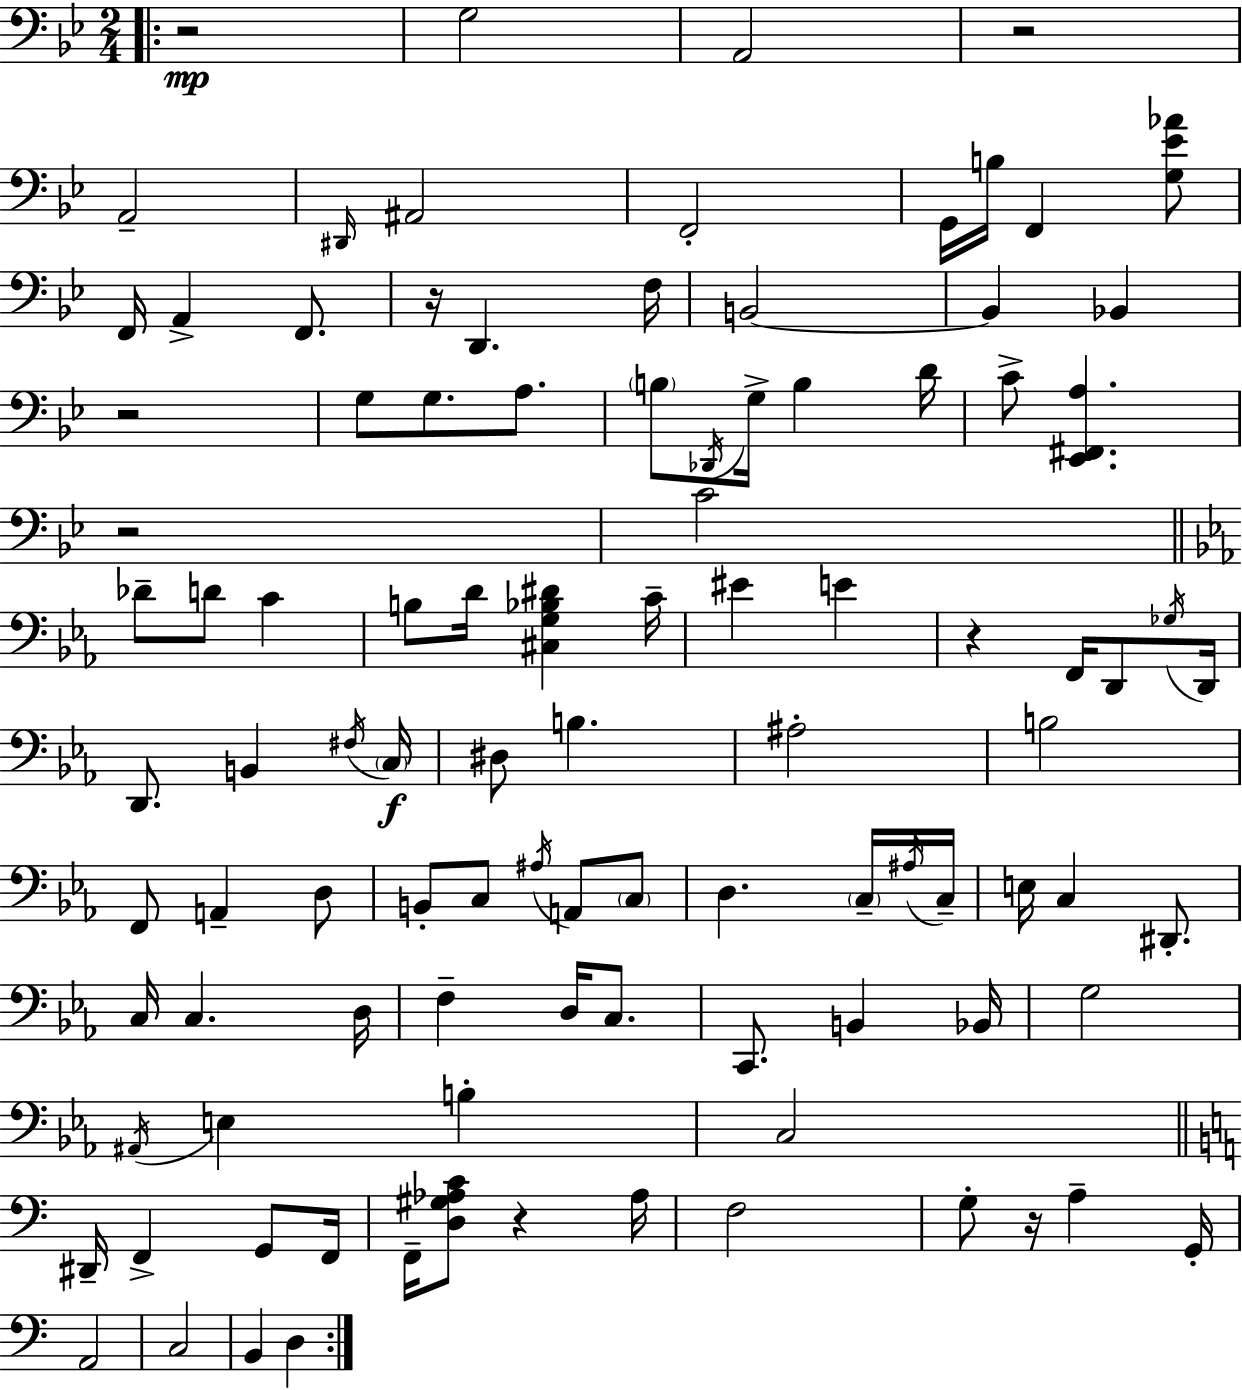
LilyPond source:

{
  \clef bass
  \numericTimeSignature
  \time 2/4
  \key g \minor
  \repeat volta 2 { \bar ".|:" r2\mp | g2 | a,2 | r2 | \break a,2-- | \grace { dis,16 } ais,2 | f,2-. | g,16 b16 f,4 <g ees' aes'>8 | \break f,16 a,4-> f,8. | r16 d,4. f16 | b,2~ | b,4 bes,4 | \break r2 | g8 g8. a8. | \parenthesize b8 \acciaccatura { des,16 } g16-> b4 d'16 | c'8-> <ees, fis, a>4. | \break r2 | c'2 | \bar "||" \break \key c \minor des'8-- d'8 c'4 | b8 d'16 <cis g bes dis'>4 c'16-- | eis'4 e'4 | r4 f,16 d,8 \acciaccatura { ges16 } d,16 | \break d,8. b,4 \acciaccatura { fis16 } \parenthesize c16\f | dis8 b4. | ais2-. | b2 | \break f,8 a,4-- d8 | b,8-. c8 \acciaccatura { ais16 } a,8 \parenthesize c8 | d4. \parenthesize c16-- \acciaccatura { ais16 } c16-- | e16 c4 dis,8.-. | \break c16 c4. d16 | f4-- d16 c8. | c,8. b,4 bes,16 | g2 | \break \acciaccatura { ais,16 } e4 b4-. | c2 | \bar "||" \break \key c \major dis,16-- f,4-> g,8 f,16 | f,16-- <d gis aes c'>8 r4 aes16 | f2 | g8-. r16 a4-- g,16-. | \break a,2 | c2 | b,4 d4 | }
}